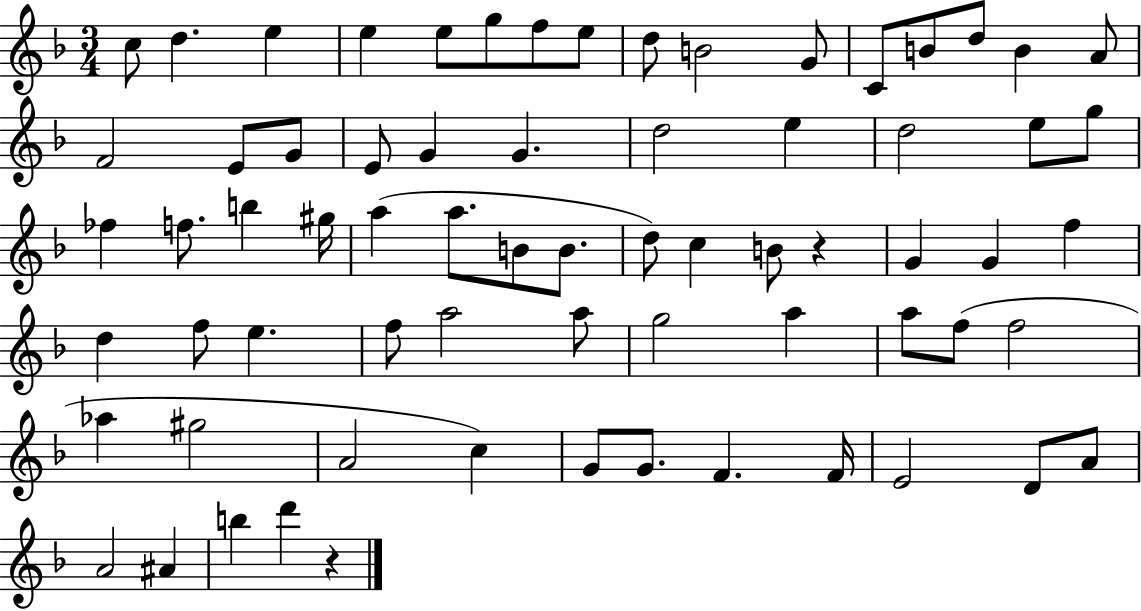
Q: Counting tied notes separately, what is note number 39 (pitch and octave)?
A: G4